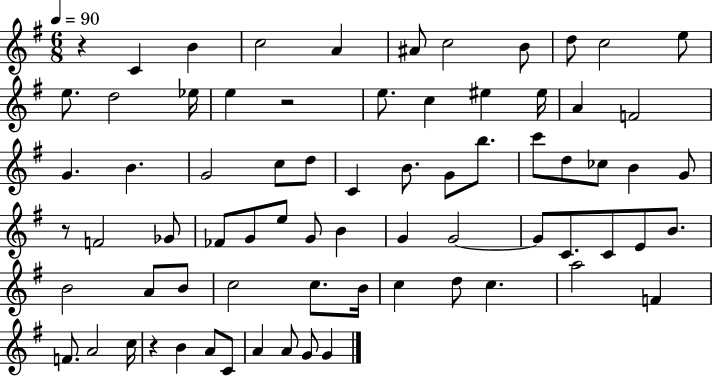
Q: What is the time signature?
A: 6/8